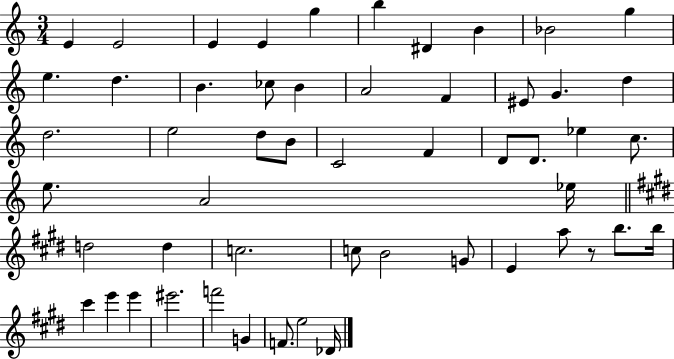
X:1
T:
M:3/4
L:1/8
K:C
E2 E4 | E2 E2 g2 | b2 ^D2 B2 | _B4 g2 |
e3 d3 | B3 _c B2 | A4 F2 | ^E G3 d2 |
d6 | e4 d B | C4 F2 | D D3/2 _e2 c3/2 |
e3/2 A4 _e/2 ||
K:E
=d4 =d2 | =c6 | =c B4 =G | E2 a z b3/2 b/2 |
c'2 e'2 e'2 | ^e'6 | =f'4 =G2 | =F3/2 e4 _D/2 |]